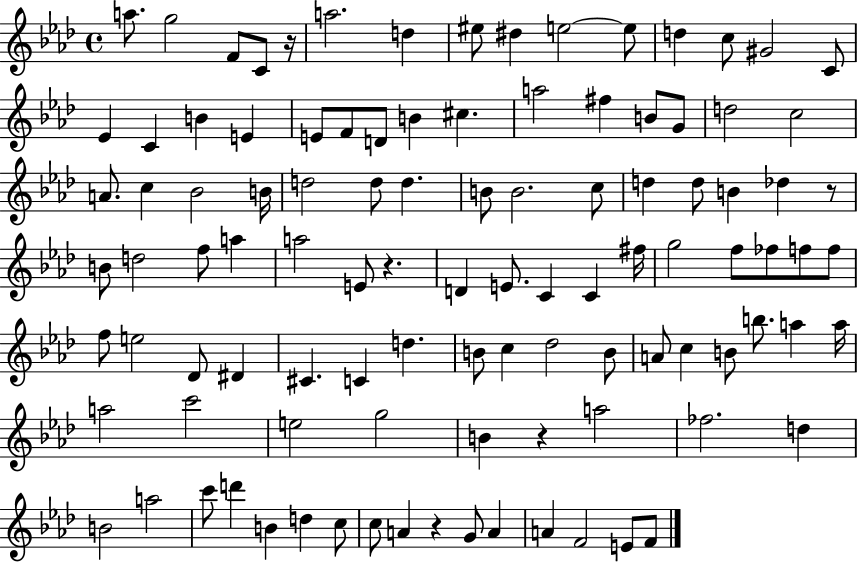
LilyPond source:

{
  \clef treble
  \time 4/4
  \defaultTimeSignature
  \key aes \major
  a''8. g''2 f'8 c'8 r16 | a''2. d''4 | eis''8 dis''4 e''2~ e''8 | d''4 c''8 gis'2 c'8 | \break ees'4 c'4 b'4 e'4 | e'8 f'8 d'8 b'4 cis''4. | a''2 fis''4 b'8 g'8 | d''2 c''2 | \break a'8. c''4 bes'2 b'16 | d''2 d''8 d''4. | b'8 b'2. c''8 | d''4 d''8 b'4 des''4 r8 | \break b'8 d''2 f''8 a''4 | a''2 e'8 r4. | d'4 e'8. c'4 c'4 fis''16 | g''2 f''8 fes''8 f''8 f''8 | \break f''8 e''2 des'8 dis'4 | cis'4. c'4 d''4. | b'8 c''4 des''2 b'8 | a'8 c''4 b'8 b''8. a''4 a''16 | \break a''2 c'''2 | e''2 g''2 | b'4 r4 a''2 | fes''2. d''4 | \break b'2 a''2 | c'''8 d'''4 b'4 d''4 c''8 | c''8 a'4 r4 g'8 a'4 | a'4 f'2 e'8 f'8 | \break \bar "|."
}